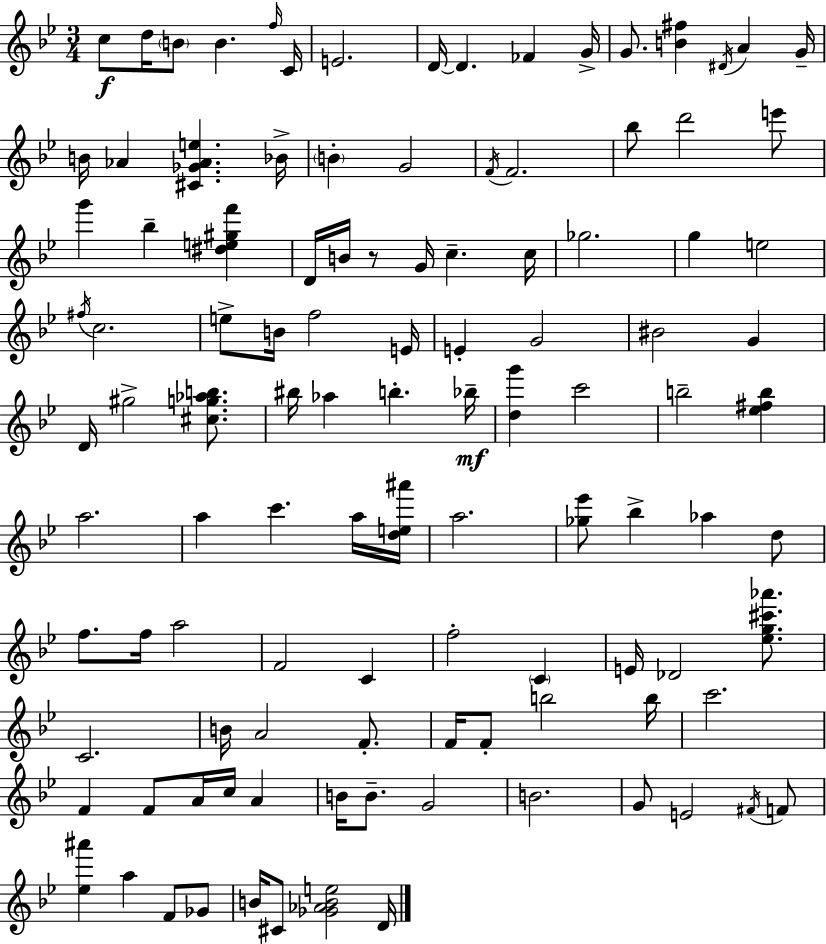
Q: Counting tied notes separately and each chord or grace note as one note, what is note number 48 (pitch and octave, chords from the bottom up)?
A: G4